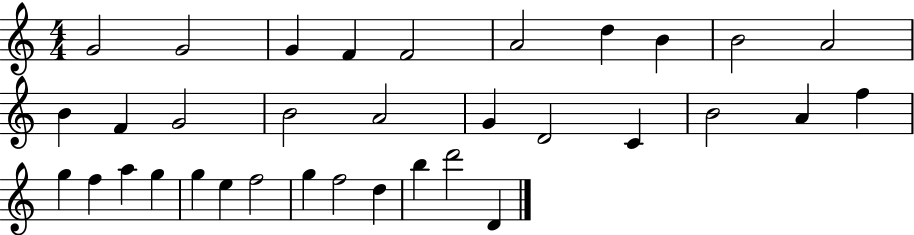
{
  \clef treble
  \numericTimeSignature
  \time 4/4
  \key c \major
  g'2 g'2 | g'4 f'4 f'2 | a'2 d''4 b'4 | b'2 a'2 | \break b'4 f'4 g'2 | b'2 a'2 | g'4 d'2 c'4 | b'2 a'4 f''4 | \break g''4 f''4 a''4 g''4 | g''4 e''4 f''2 | g''4 f''2 d''4 | b''4 d'''2 d'4 | \break \bar "|."
}